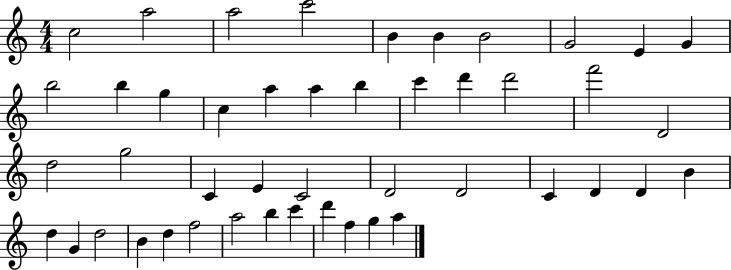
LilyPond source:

{
  \clef treble
  \numericTimeSignature
  \time 4/4
  \key c \major
  c''2 a''2 | a''2 c'''2 | b'4 b'4 b'2 | g'2 e'4 g'4 | \break b''2 b''4 g''4 | c''4 a''4 a''4 b''4 | c'''4 d'''4 d'''2 | f'''2 d'2 | \break d''2 g''2 | c'4 e'4 c'2 | d'2 d'2 | c'4 d'4 d'4 b'4 | \break d''4 g'4 d''2 | b'4 d''4 f''2 | a''2 b''4 c'''4 | d'''4 f''4 g''4 a''4 | \break \bar "|."
}